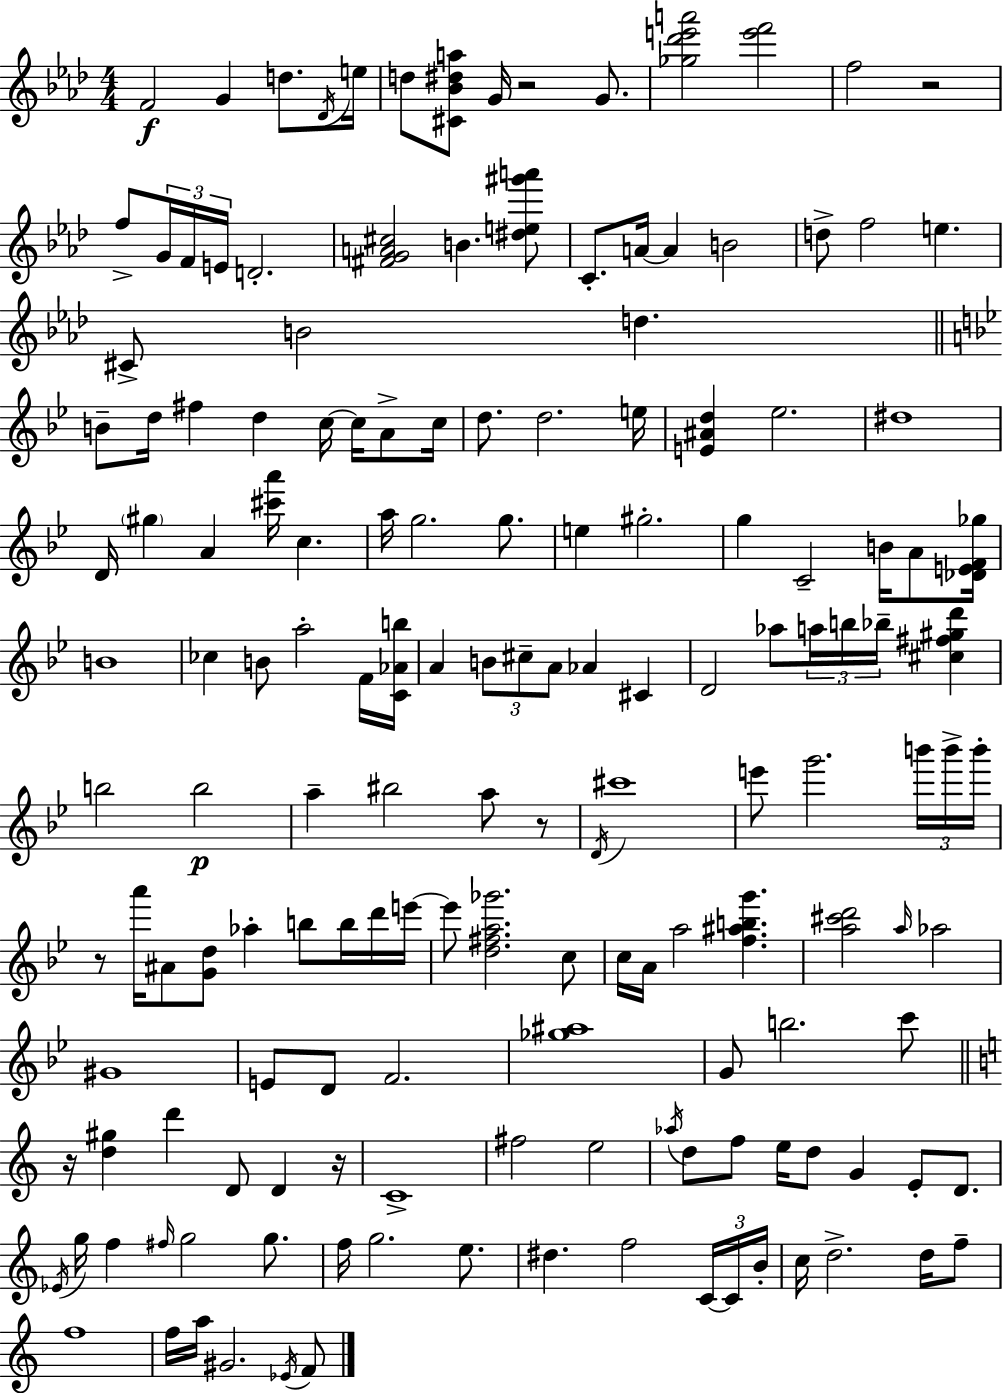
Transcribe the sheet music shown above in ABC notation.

X:1
T:
M:4/4
L:1/8
K:Ab
!f!F4 G2 =d3/2 {/_D/2} =e/2 | =d [^CB^d=a] G/2 z4 G3/2 | [_gd'=e'=a']4 [=e'f']4 | f4 z4 |
!accent!f (3G/2 F/2 =E/2 .=D6 | [^FG=A^c]4 =B3 [^d=e^g'=a'] | .C3/2 =A/2- =A2 =B4 | !accent!=d f4 =e3 |
!accent!^C =B4 =d3 ||
K:Bb
!tenuto!=B d/2 ^f2 d2 c/2- c/2 !accent!A c/2 | d3/2 d6 =e/2 | [=E^Ad]2 _e6 | ^d8 |
D/2 ^g2 A2 [^c'a']/2 =c3 | a/2 g6 g3/2 | =e2 .^g6 | g2 !tenuto!C4 =B/2 A [_D=EF_g]/2 |
=B8 | _c2 =B .a4 F/2 [=C_A=b]/2 | A2 (3=B !tenuto!^c A _A2 ^C2 | D4 _a (3=a/2 =b/2 !tenuto!_b/2 [^c^f^gd']2 |
=b4 !p!=b4 | !tenuto!a2 ^b4 a z | {/D/2} ^c'8 | =e' g'6 (3=b'/2 !accent!=b'/2 .=b'/2 |
z a'/2 ^A [Gd] ._a2 =b =b/2 d'/2 =e'/2- | =e' [d^fa_g']6 c | c/2 A/2 a4 [f^a=bg']3 | [a^c'd']4 {a/2} _a4 |
^G8 | =E D F6 | [_g^a]8 | G =b6 c' ||
K:Am
z/2 [d^g]2 d'2 D D2 z/2 | !accent!C8 | ^f4 e4 | {/_a/2} d f e/2 d G2 .E D3/2 |
{/_E/2} g/2 f2 {^f/2} g4 g3/2 | f/2 g6 e3/2 | ^d3 f4 (3C/2- C/2 .B/2 | c/2 !accent!d6 d/2 !tenuto!f |
f8 | f/2 a/2 ^G6 {/_E/2} F |]